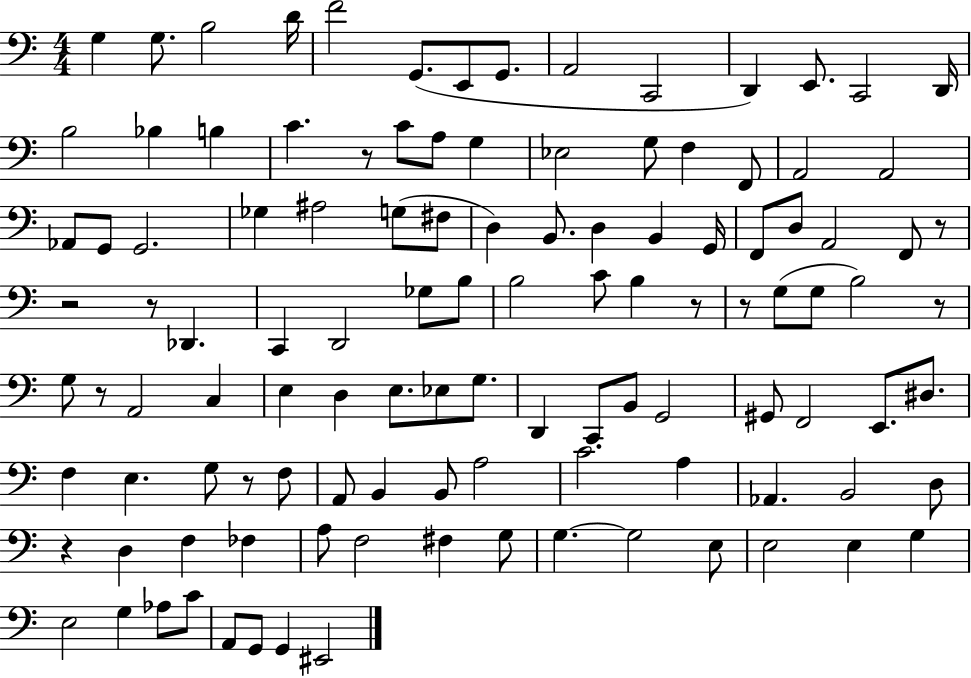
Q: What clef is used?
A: bass